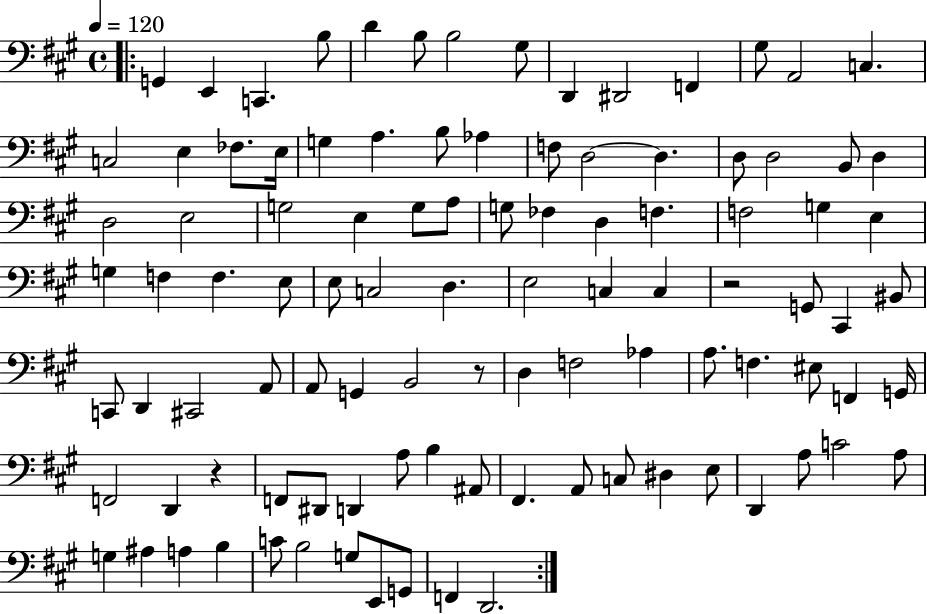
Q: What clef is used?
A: bass